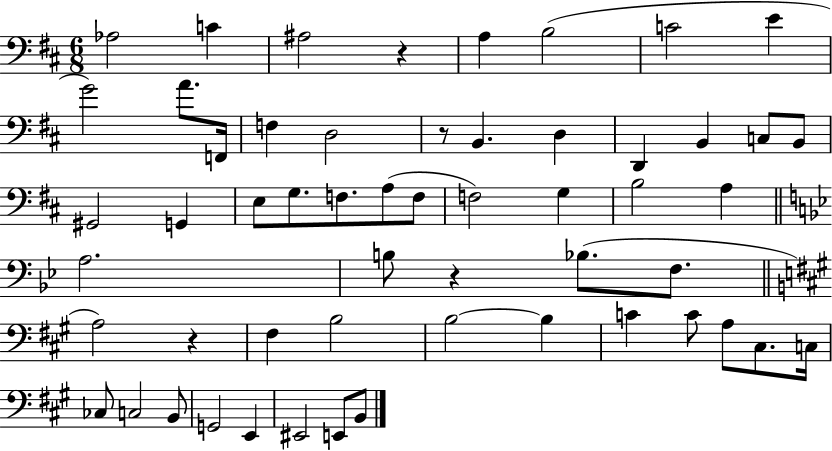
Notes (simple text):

Ab3/h C4/q A#3/h R/q A3/q B3/h C4/h E4/q G4/h A4/e. F2/s F3/q D3/h R/e B2/q. D3/q D2/q B2/q C3/e B2/e G#2/h G2/q E3/e G3/e. F3/e. A3/e F3/e F3/h G3/q B3/h A3/q A3/h. B3/e R/q Bb3/e. F3/e. A3/h R/q F#3/q B3/h B3/h B3/q C4/q C4/e A3/e C#3/e. C3/s Cb3/e C3/h B2/e G2/h E2/q E#2/h E2/e B2/e